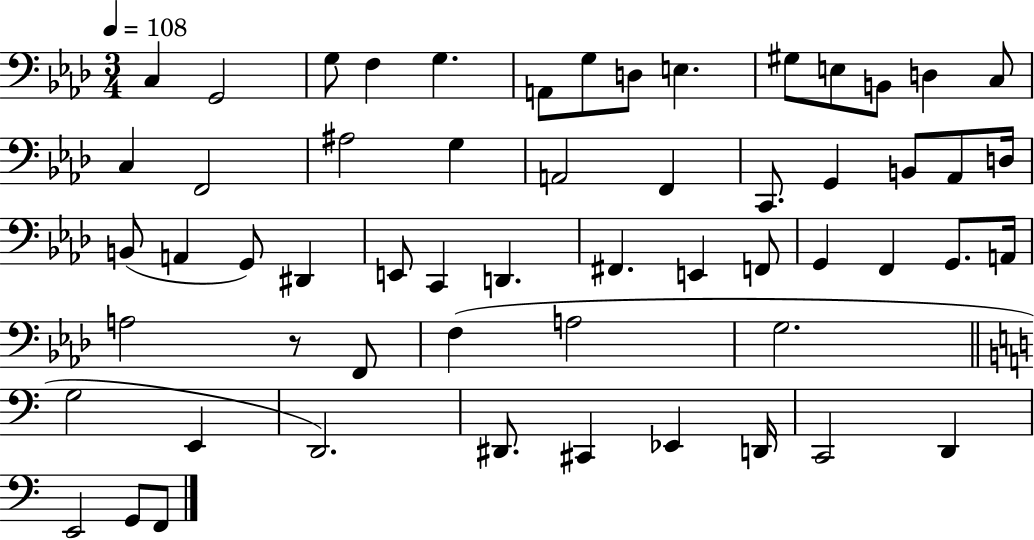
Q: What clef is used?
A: bass